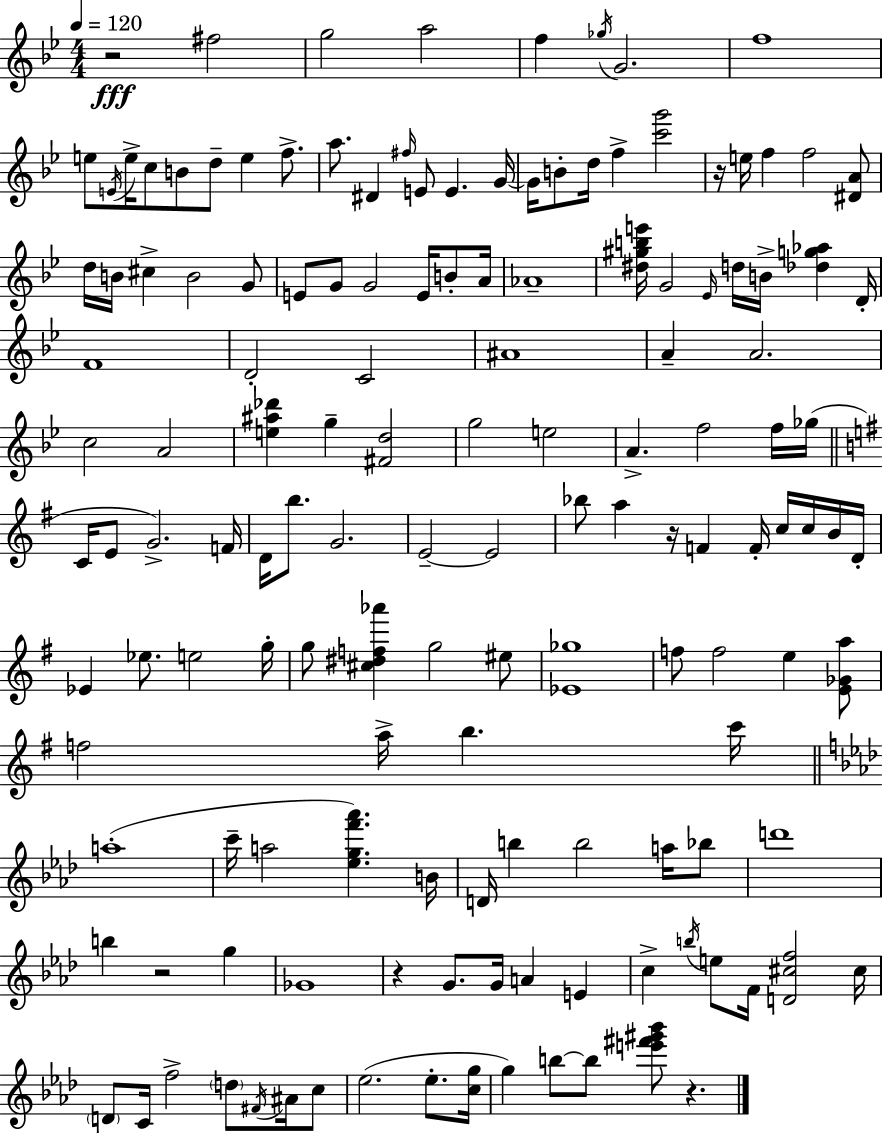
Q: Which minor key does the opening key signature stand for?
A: G minor